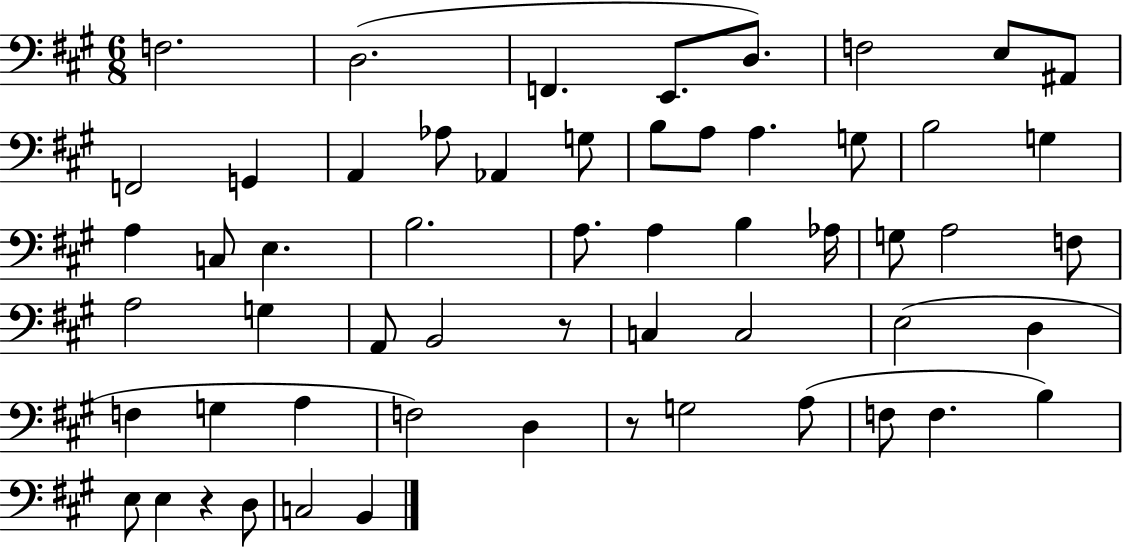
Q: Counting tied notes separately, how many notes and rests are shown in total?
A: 57